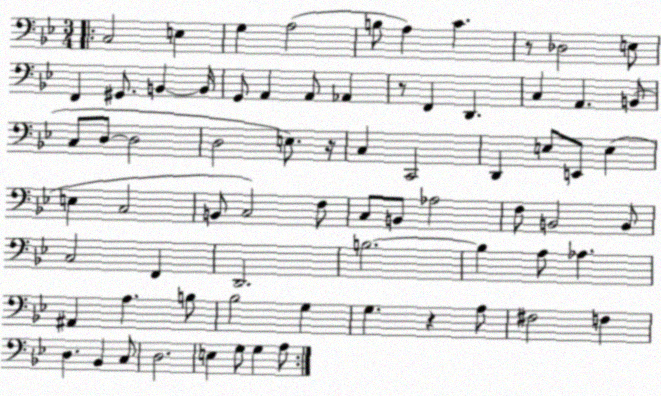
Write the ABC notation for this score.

X:1
T:
M:3/4
L:1/8
K:Bb clef=bass
|: C,4 =E,2 | G,2 (A,4 | =B, A,2) C3 | z _D,4 =E, |
F,,2 ^G,,3/2 =B,,2- =B,,/2 | G,, A,,2 A,, _A,,2 | z F,,2 D,,3 | C,2 A,,3 (=B,, |
C, D,- D,4 | D,4 =E,3/2) z/2 | C,2 C,,4 | D,,2 =E, =E,, (=E,2 |
=E,2 C,4 | =B,, C,4) F, | C, =B,, _A,4 | F, =B,,4 =B,, |
C,4 F,,2 | D,,6 | =B,6- | =B,2 A, _A,3 |
^A,,2 =A,3 =B, | B,4 G,2 | G,3 z2 A, | ^F,4 =F,2 |
D,3 B,,2 C, | D,6 | =E,2 G, G,2 A, :|